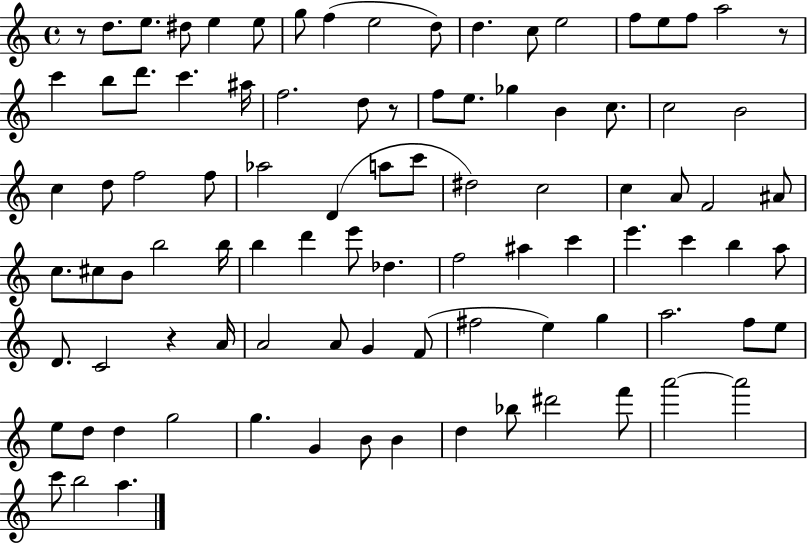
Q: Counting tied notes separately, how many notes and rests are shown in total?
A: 94